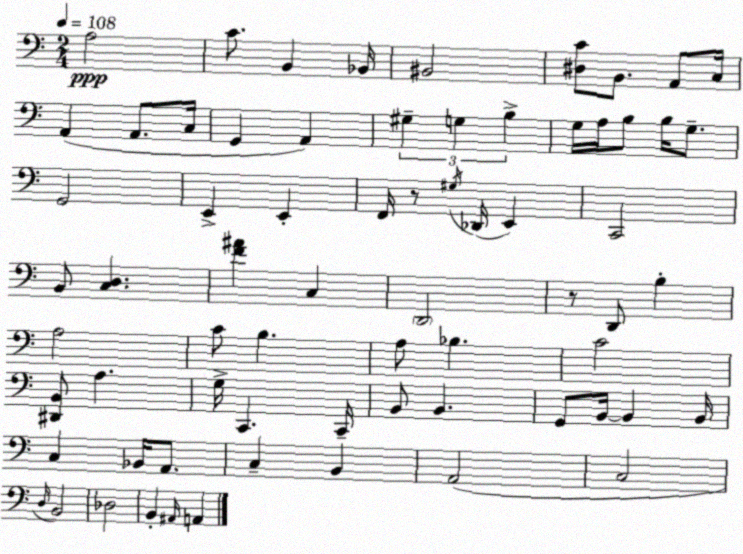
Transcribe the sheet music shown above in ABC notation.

X:1
T:
M:2/4
L:1/8
Q:1/4=108
K:C clef=bass
!ppp!A,4 | C3/2 B,,2 _B,,/2 | ^B,,4 | [^D,C] B,,3/2 A,, C,/2 |
(A,,2 A,,3/2 C,/2 | G,,2 A,,2) | (3!tenuto!^G,2 =G,2 !accent!B,2 | G,/2 A,/2 B, B,/2 !tenuto!G,3/2 |
G,,4 | !accent!E,,2 .E,,2 | F,,/2 z {/^G,/2} (_D,,/2 E,,2) | C,,4 |
B,, [C,D,]3 | [F^A]2 C,2 | D,,4 | z D,, .B,2 |
A,4 | C B,3 | A, _B,3 | C4 |
[^D,,B,,] A,3 | !accent!G,/2 C,,3 !tenuto!C,,/2 | B,, B,,3 | G,, B,,/2- B,,2 B,,/2 |
C,2 _B,,/2 A,,3/2 | !tenuto!C,2 B,,2 | (A,,4 | C,4 |
{D,/2} B,,4) | _D,4 | .B,,2 {^A,,/2} =A,,2 |]